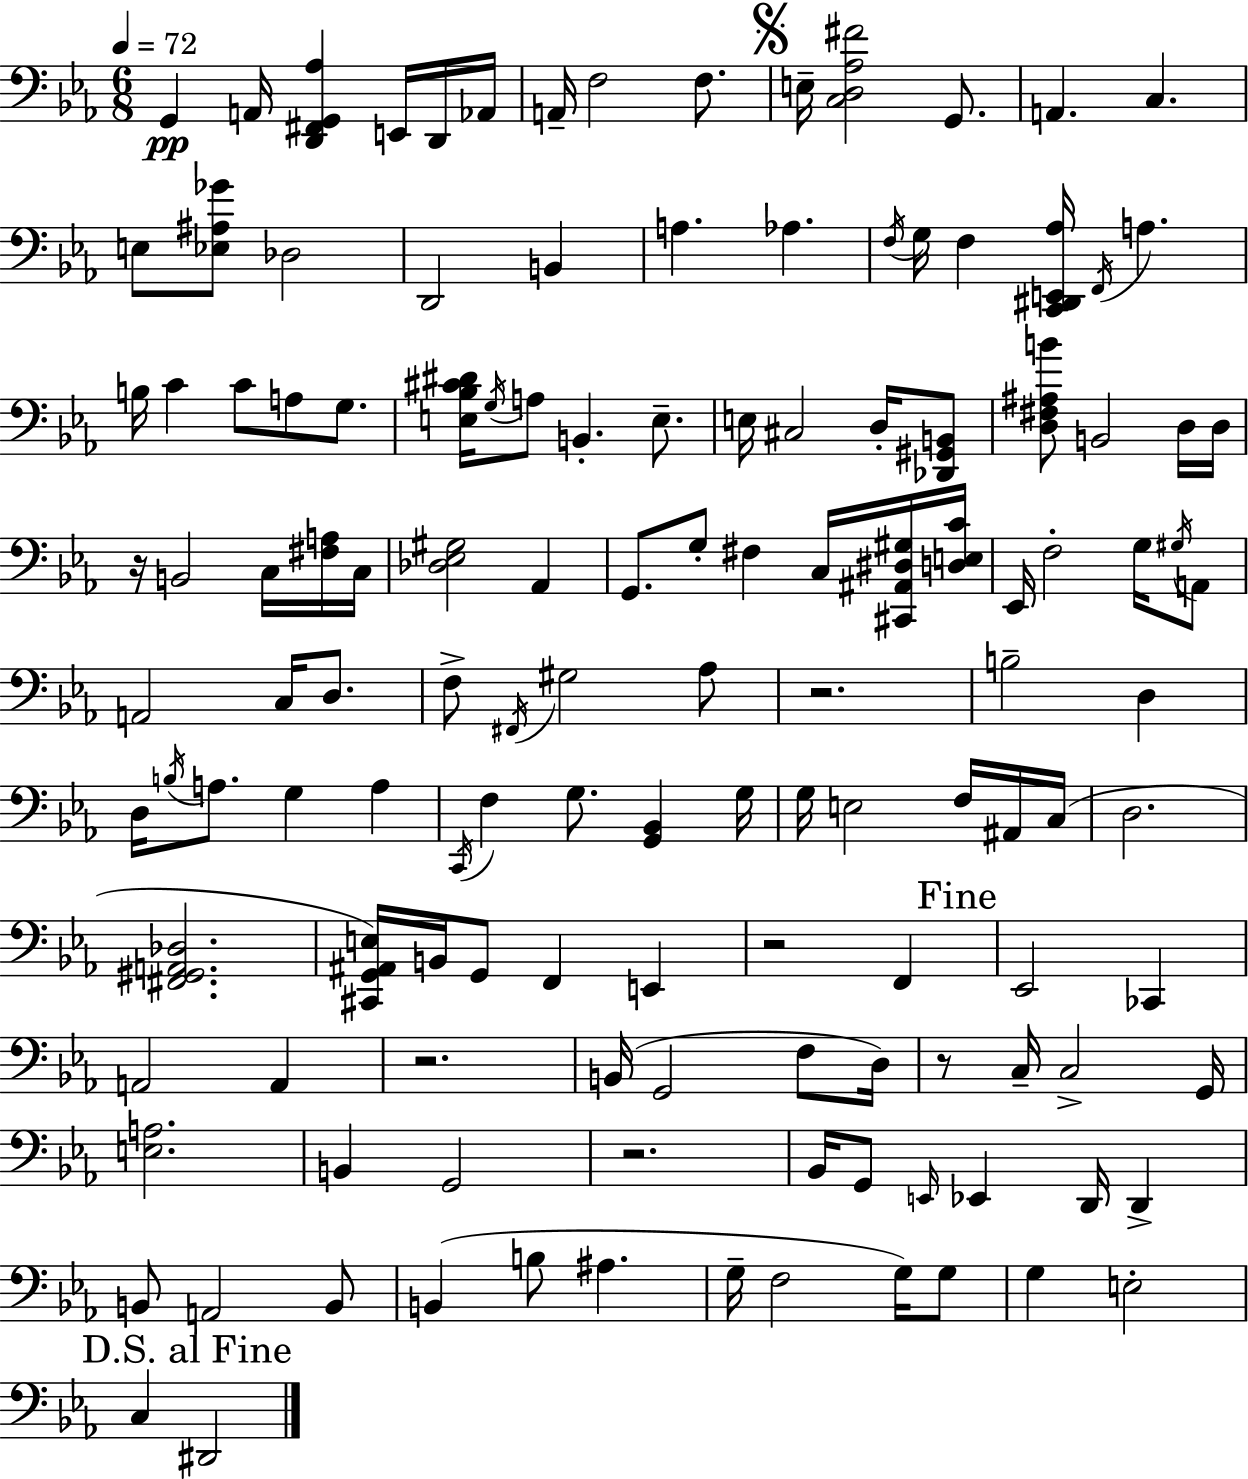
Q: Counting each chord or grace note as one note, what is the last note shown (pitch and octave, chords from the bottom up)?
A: D#2